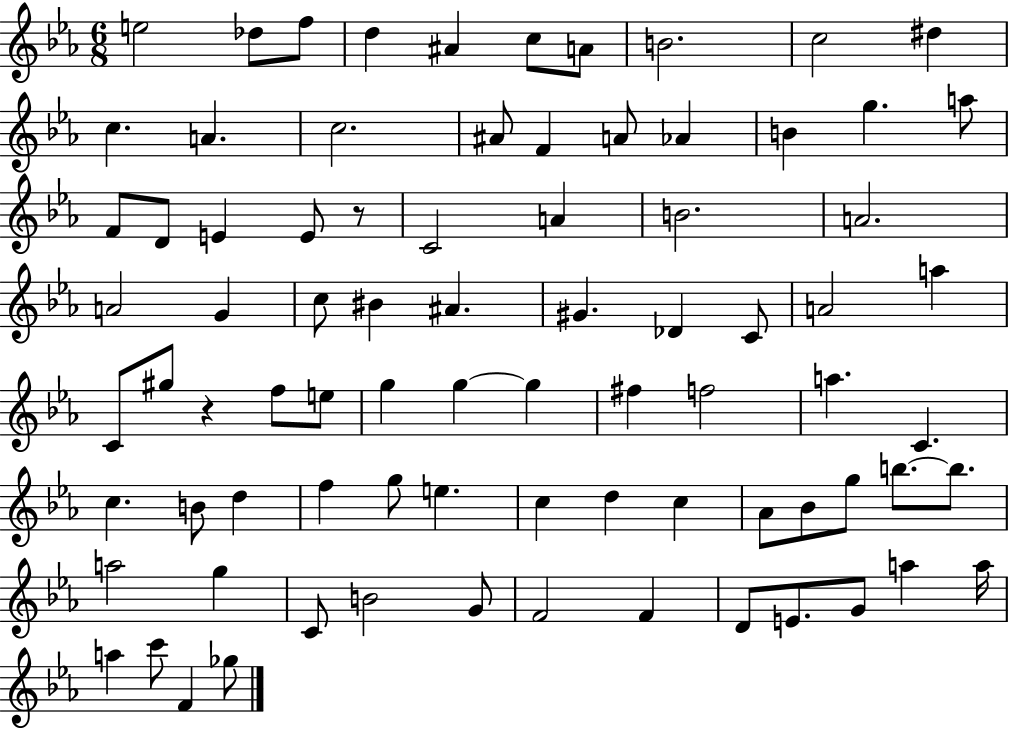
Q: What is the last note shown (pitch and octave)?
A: Gb5